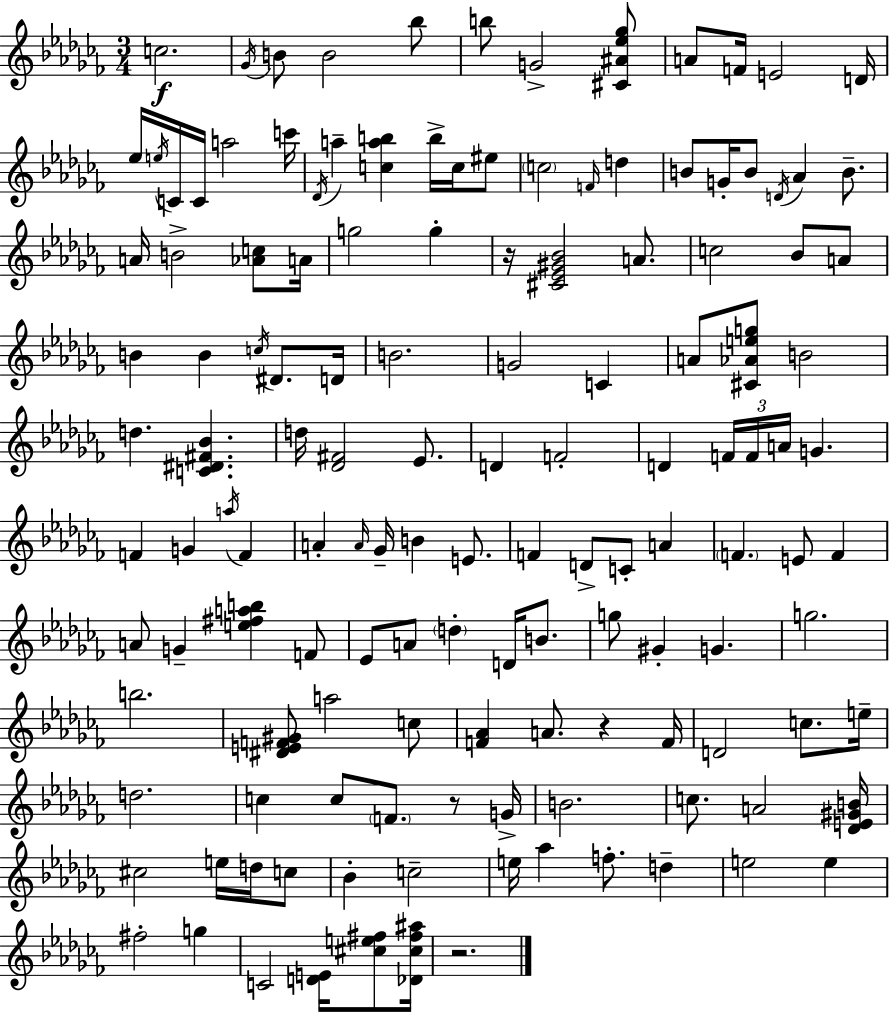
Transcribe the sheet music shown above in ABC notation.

X:1
T:
M:3/4
L:1/8
K:Abm
!f!=c6 | {/G/2} =B =B4 _b | =b !accent!=G4 [^C^Ae_g] | =A =F/2 =E4 =D/2 |
e/2 {/=e/2} =C/2 =C/2 =a4 =c'/2 | {/D/2} !tenuto!=a2 [=c=a=b]2 !accent!=b/2 =c/2 ^e | =c4 {=F/2} =d2 | =B .=G/2 =B {/=D/2} A2 !tenuto!=B3/2 |
=A/2 !accent!=B4 [_A=c] =A/2 | =g4 .=g2 | z/2 [^CE^GB]4 =A3/2 | =c4 B =A |
=B2 =B2 {/=c/2} ^D3/2 =D/2 | =B6 | =G4 =C2 | =A [^C_A=e=g] =B4 |
=d3 [=C^D^FB]3 | =d/2 [_D^F]4 E3/2 | =D2 .=F4 | =D2 (3=F/2 =F/2 =A/2 =G3 |
=F2 =G2 {/=a/2} =F2 | .=A2 {=A/2} !tenuto!G/2 =B2 =E3/2 | =F2 !accent!=D .=C =A2 | =F3 =E =F2 |
=A !tenuto!=G2 [=e^f=a=b]2 =F | E =A .=d2 =D/2 =B3/2 | =g .^G2 =G3 | =g6 |
=b6 | [^D=E=F^G] =a4 =c | [=FA]2 =A3/2 z2 =F/2 | =D4 =c3/2 !tenuto!=e/2 |
=d6 | =c2 =c =F3/2 z !accent!=G/2 | =B6 | =c3/2 =A4 [D=E^G=B]/2 |
^c4 =e/2 =d/2 =c | .B2 !tenuto!=c4 | =e/2 a2 .=f3/2 !tenuto!=d2 | =e4 =e2 |
.^f4 =g2 | =C4 [=D=E]/2 [^c=e^f] [_D^c^f^a]/2 | z6 |]